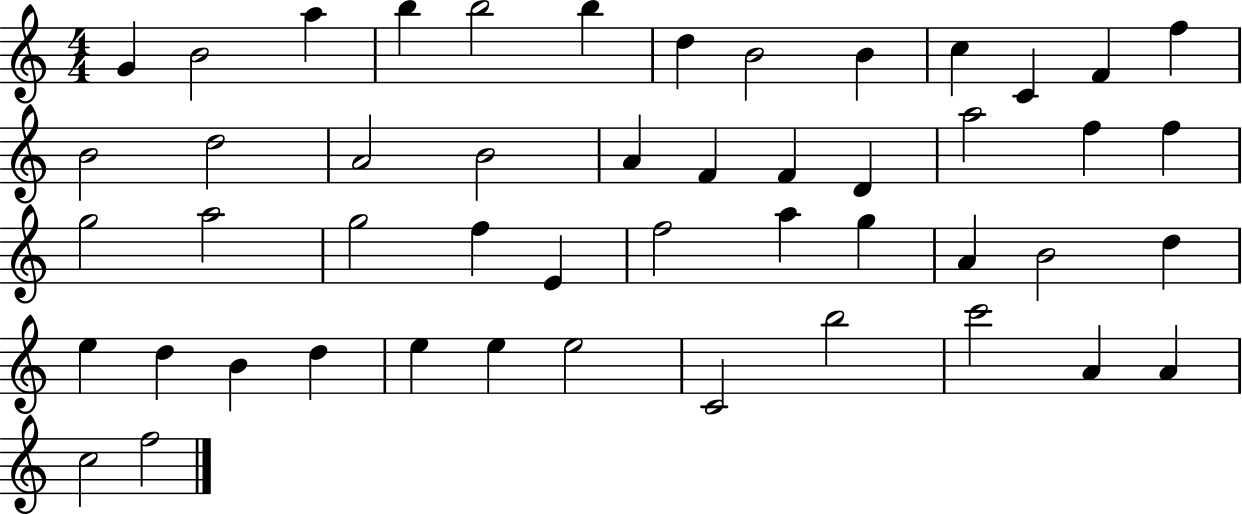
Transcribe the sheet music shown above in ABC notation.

X:1
T:
M:4/4
L:1/8
K:C
G2 B4 a2 | b2 b4 b2 | d2 B4 B2 | c2 C2 F2 f2 |
B4 d4 | A4 B4 | A2 F2 F2 D2 | a4 f2 f2 |
g4 a4 | g4 f2 E2 | f4 a2 g2 | A2 B4 d2 |
e2 d2 B2 d2 | e2 e2 e4 | C4 b4 | c'4 A2 A2 |
c4 f4 |]